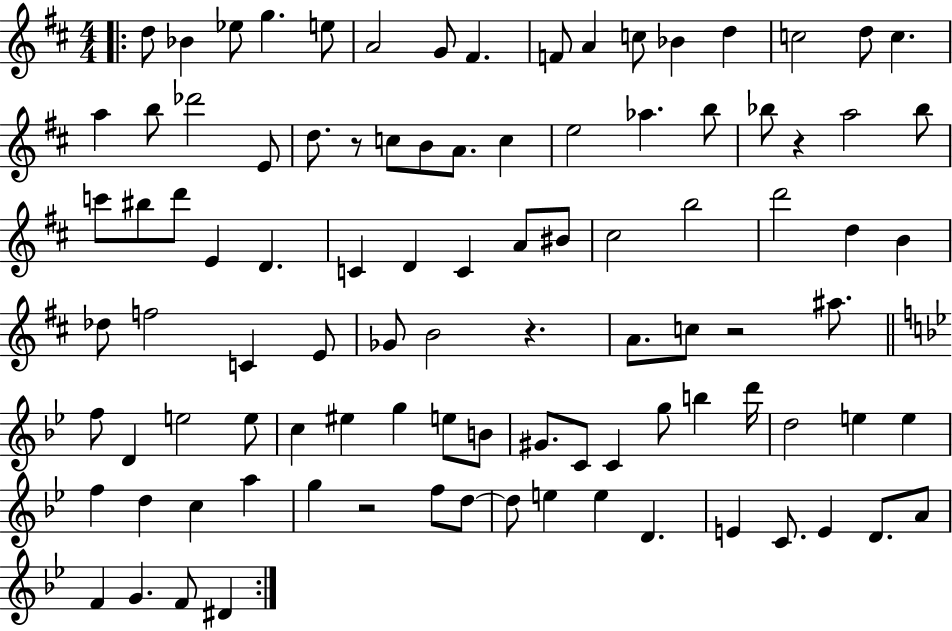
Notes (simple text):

D5/e Bb4/q Eb5/e G5/q. E5/e A4/h G4/e F#4/q. F4/e A4/q C5/e Bb4/q D5/q C5/h D5/e C5/q. A5/q B5/e Db6/h E4/e D5/e. R/e C5/e B4/e A4/e. C5/q E5/h Ab5/q. B5/e Bb5/e R/q A5/h Bb5/e C6/e B#5/e D6/e E4/q D4/q. C4/q D4/q C4/q A4/e B#4/e C#5/h B5/h D6/h D5/q B4/q Db5/e F5/h C4/q E4/e Gb4/e B4/h R/q. A4/e. C5/e R/h A#5/e. F5/e D4/q E5/h E5/e C5/q E#5/q G5/q E5/e B4/e G#4/e. C4/e C4/q G5/e B5/q D6/s D5/h E5/q E5/q F5/q D5/q C5/q A5/q G5/q R/h F5/e D5/e D5/e E5/q E5/q D4/q. E4/q C4/e. E4/q D4/e. A4/e F4/q G4/q. F4/e D#4/q